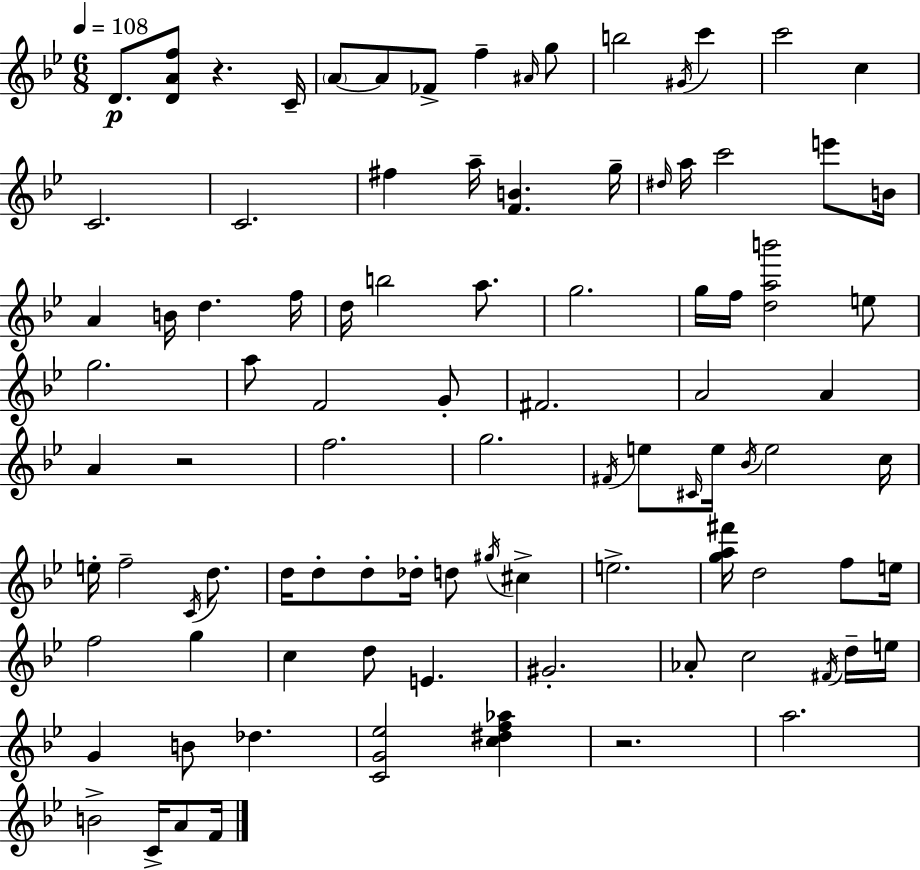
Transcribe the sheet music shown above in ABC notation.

X:1
T:
M:6/8
L:1/8
Q:1/4=108
K:Gm
!p!D3/2 [DAf] z3 !tenuto!C/2 | A- A !accent!_F !tenuto!=f2 {^A/2} g | =b4 {/^G/2} c'2 | c'4 c2 |
C6 | C6 | ^f2 !tenuto!a/2 [=F=B]3 !tenuto!g/2 | {^d/2} a/2 c'4 =e' =B/2 |
A2 =B/2 d3 f/2 | d/2 =b4 a3/2 | g6 | g/2 f/2 [da=b']4 =e |
g6 | a F4 .G | ^F6 | A4 A2 |
A2 z4 | f6 | g6 | {/^F/2} =e {^C/2} =e/2 {/B/2} =e4 =c/2 |
.=e/2 !tenuto!f4 {/C/2} d3/2 | d/2 .d .d ._d/2 =d {/^g/2} !accent!^c2 | !accent!=e6 | [ga^f']/2 d4 =f =e/2 |
f4 g2 | c2 d =E3 | .^G6 | ._A c4 {/^F/2} !tenuto!d/2 =e/2 |
G2 =B _d3 | [CGe]4 [c^df_a]2 | z6 | a6 |
!accent!=B4 !accent!C/2 A F/2 |]